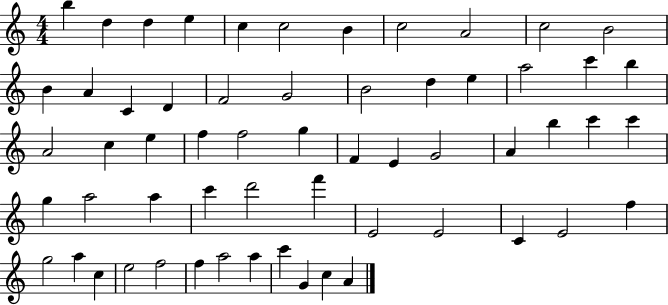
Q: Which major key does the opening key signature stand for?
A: C major